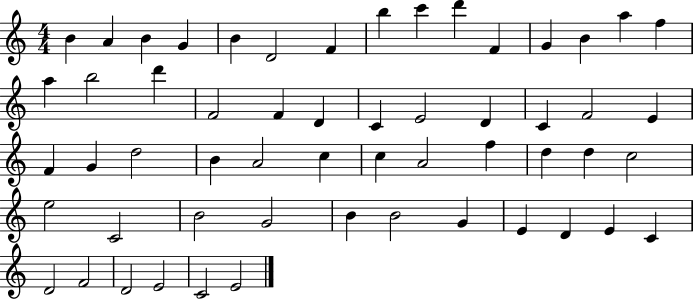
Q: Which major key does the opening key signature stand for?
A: C major